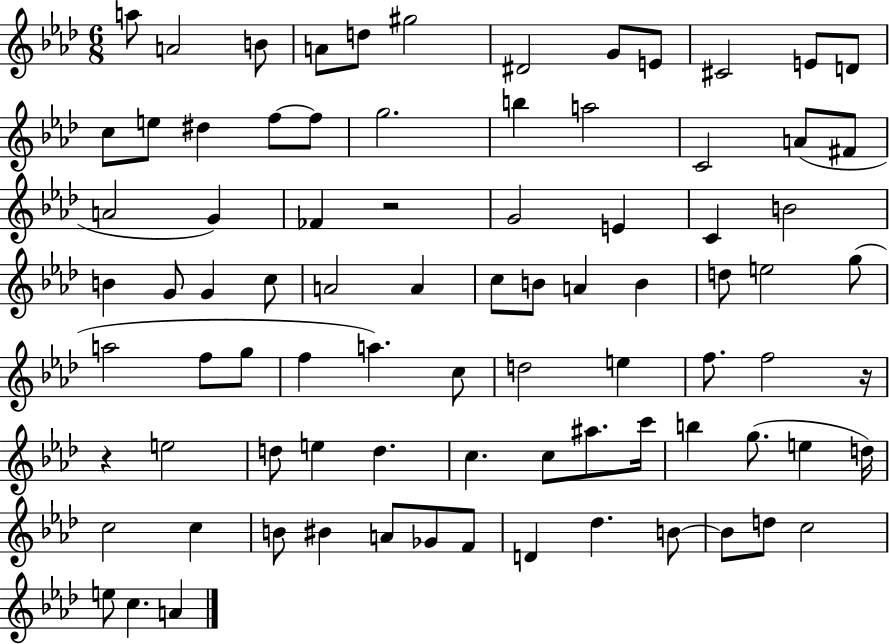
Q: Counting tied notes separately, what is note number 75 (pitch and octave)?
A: B4